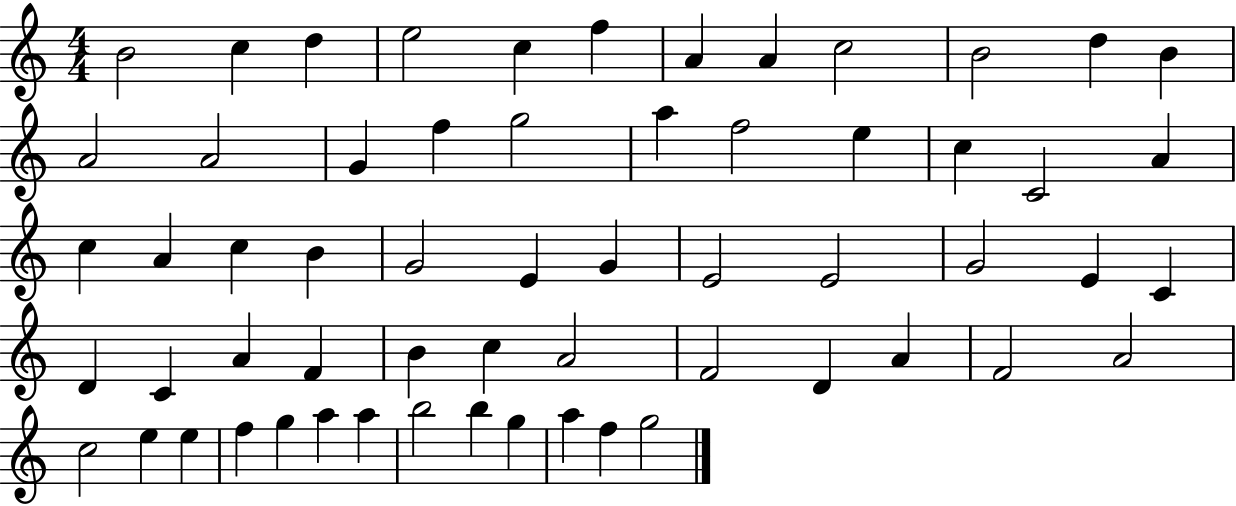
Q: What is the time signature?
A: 4/4